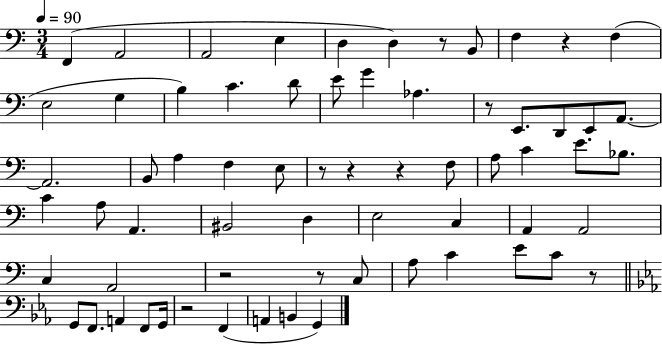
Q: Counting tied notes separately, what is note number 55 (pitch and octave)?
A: B2